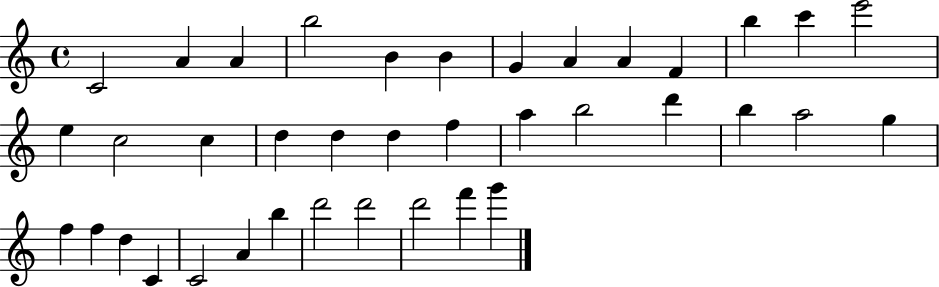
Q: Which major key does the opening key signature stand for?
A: C major